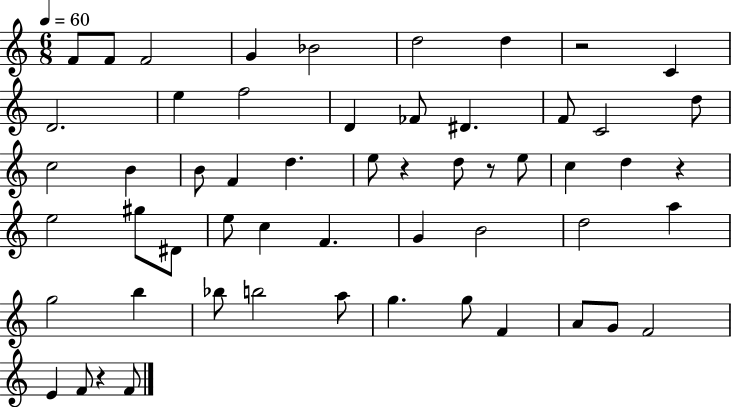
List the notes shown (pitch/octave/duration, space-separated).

F4/e F4/e F4/h G4/q Bb4/h D5/h D5/q R/h C4/q D4/h. E5/q F5/h D4/q Fb4/e D#4/q. F4/e C4/h D5/e C5/h B4/q B4/e F4/q D5/q. E5/e R/q D5/e R/e E5/e C5/q D5/q R/q E5/h G#5/e D#4/e E5/e C5/q F4/q. G4/q B4/h D5/h A5/q G5/h B5/q Bb5/e B5/h A5/e G5/q. G5/e F4/q A4/e G4/e F4/h E4/q F4/e R/q F4/e